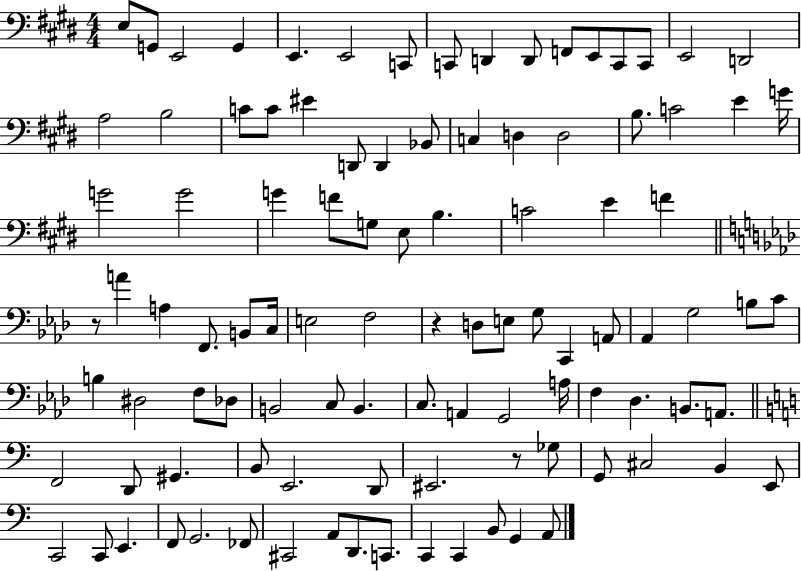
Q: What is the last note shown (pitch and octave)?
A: A2